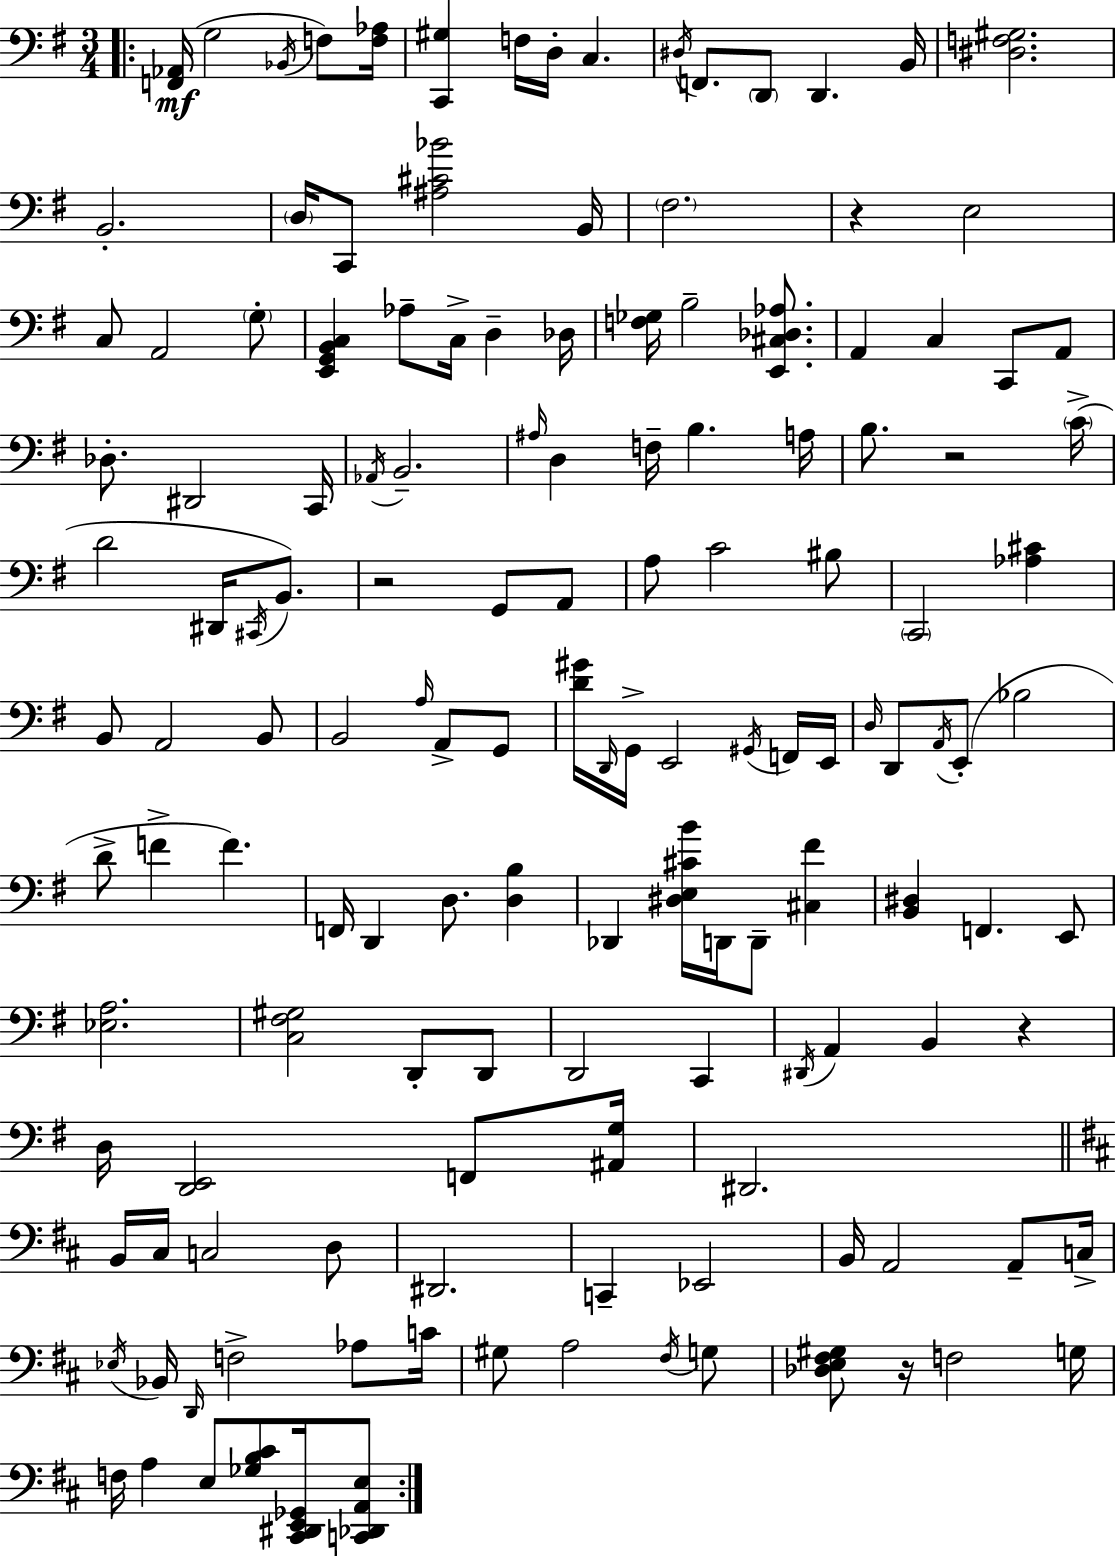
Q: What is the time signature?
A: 3/4